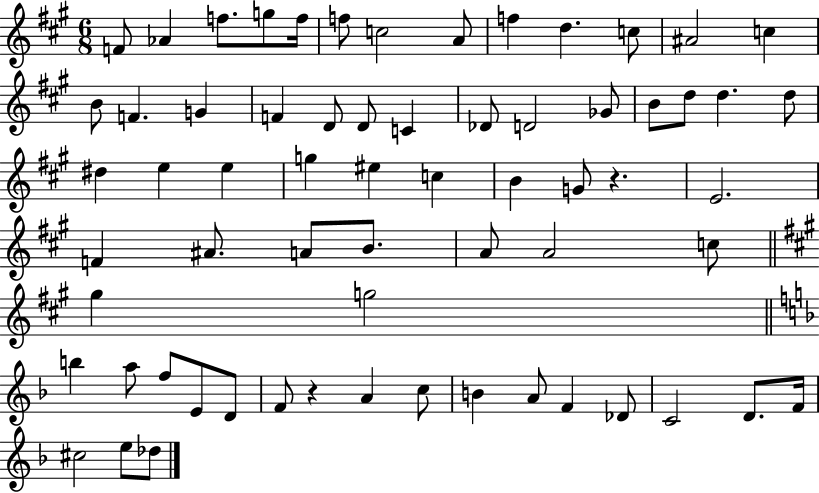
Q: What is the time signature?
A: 6/8